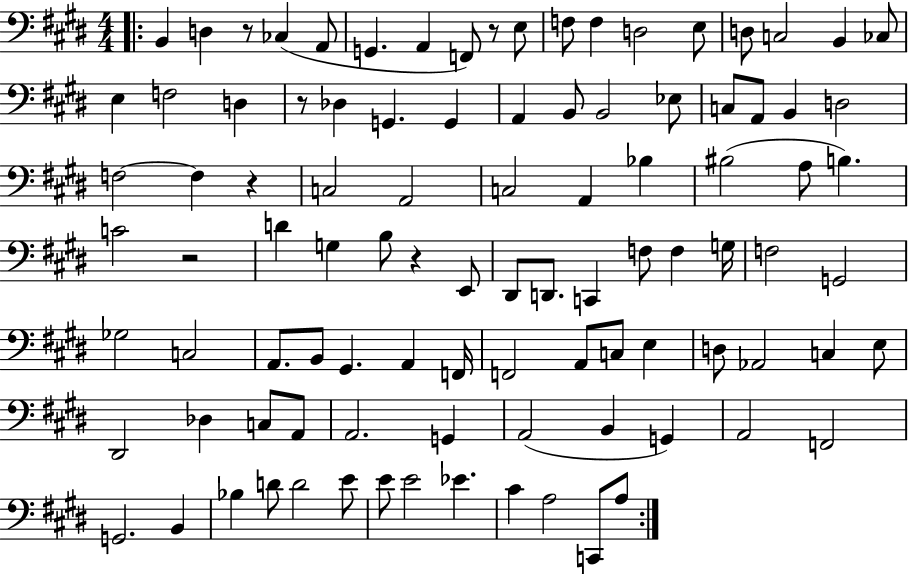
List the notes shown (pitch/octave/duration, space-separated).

B2/q D3/q R/e Cb3/q A2/e G2/q. A2/q F2/e R/e E3/e F3/e F3/q D3/h E3/e D3/e C3/h B2/q Cb3/e E3/q F3/h D3/q R/e Db3/q G2/q. G2/q A2/q B2/e B2/h Eb3/e C3/e A2/e B2/q D3/h F3/h F3/q R/q C3/h A2/h C3/h A2/q Bb3/q B#3/h A3/e B3/q. C4/h R/h D4/q G3/q B3/e R/q E2/e D#2/e D2/e. C2/q F3/e F3/q G3/s F3/h G2/h Gb3/h C3/h A2/e. B2/e G#2/q. A2/q F2/s F2/h A2/e C3/e E3/q D3/e Ab2/h C3/q E3/e D#2/h Db3/q C3/e A2/e A2/h. G2/q A2/h B2/q G2/q A2/h F2/h G2/h. B2/q Bb3/q D4/e D4/h E4/e E4/e E4/h Eb4/q. C#4/q A3/h C2/e A3/e